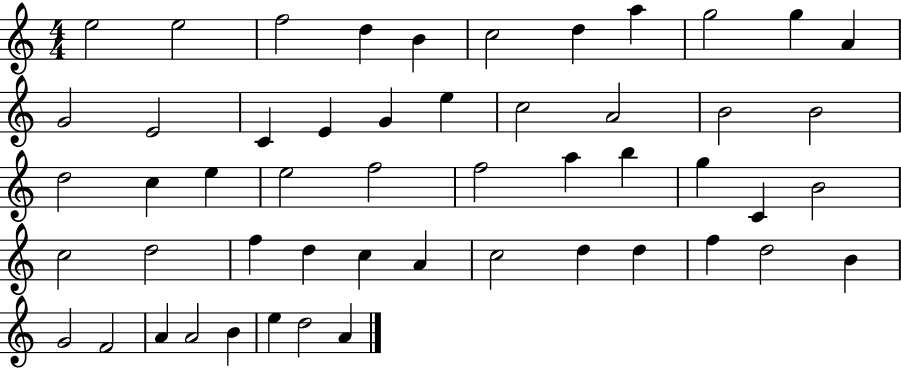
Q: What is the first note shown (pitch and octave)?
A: E5